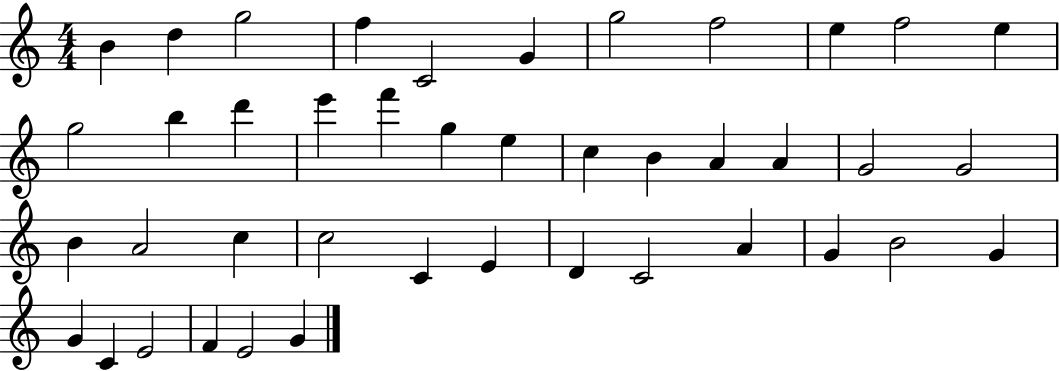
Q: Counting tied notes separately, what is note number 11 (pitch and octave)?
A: E5